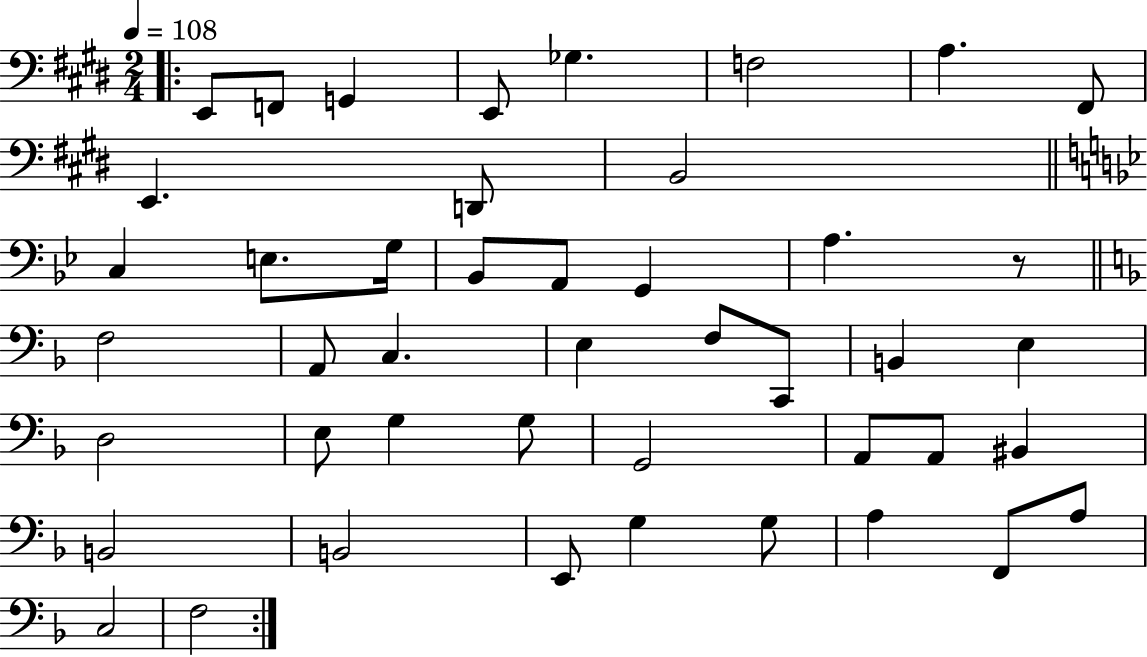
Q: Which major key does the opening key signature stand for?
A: E major